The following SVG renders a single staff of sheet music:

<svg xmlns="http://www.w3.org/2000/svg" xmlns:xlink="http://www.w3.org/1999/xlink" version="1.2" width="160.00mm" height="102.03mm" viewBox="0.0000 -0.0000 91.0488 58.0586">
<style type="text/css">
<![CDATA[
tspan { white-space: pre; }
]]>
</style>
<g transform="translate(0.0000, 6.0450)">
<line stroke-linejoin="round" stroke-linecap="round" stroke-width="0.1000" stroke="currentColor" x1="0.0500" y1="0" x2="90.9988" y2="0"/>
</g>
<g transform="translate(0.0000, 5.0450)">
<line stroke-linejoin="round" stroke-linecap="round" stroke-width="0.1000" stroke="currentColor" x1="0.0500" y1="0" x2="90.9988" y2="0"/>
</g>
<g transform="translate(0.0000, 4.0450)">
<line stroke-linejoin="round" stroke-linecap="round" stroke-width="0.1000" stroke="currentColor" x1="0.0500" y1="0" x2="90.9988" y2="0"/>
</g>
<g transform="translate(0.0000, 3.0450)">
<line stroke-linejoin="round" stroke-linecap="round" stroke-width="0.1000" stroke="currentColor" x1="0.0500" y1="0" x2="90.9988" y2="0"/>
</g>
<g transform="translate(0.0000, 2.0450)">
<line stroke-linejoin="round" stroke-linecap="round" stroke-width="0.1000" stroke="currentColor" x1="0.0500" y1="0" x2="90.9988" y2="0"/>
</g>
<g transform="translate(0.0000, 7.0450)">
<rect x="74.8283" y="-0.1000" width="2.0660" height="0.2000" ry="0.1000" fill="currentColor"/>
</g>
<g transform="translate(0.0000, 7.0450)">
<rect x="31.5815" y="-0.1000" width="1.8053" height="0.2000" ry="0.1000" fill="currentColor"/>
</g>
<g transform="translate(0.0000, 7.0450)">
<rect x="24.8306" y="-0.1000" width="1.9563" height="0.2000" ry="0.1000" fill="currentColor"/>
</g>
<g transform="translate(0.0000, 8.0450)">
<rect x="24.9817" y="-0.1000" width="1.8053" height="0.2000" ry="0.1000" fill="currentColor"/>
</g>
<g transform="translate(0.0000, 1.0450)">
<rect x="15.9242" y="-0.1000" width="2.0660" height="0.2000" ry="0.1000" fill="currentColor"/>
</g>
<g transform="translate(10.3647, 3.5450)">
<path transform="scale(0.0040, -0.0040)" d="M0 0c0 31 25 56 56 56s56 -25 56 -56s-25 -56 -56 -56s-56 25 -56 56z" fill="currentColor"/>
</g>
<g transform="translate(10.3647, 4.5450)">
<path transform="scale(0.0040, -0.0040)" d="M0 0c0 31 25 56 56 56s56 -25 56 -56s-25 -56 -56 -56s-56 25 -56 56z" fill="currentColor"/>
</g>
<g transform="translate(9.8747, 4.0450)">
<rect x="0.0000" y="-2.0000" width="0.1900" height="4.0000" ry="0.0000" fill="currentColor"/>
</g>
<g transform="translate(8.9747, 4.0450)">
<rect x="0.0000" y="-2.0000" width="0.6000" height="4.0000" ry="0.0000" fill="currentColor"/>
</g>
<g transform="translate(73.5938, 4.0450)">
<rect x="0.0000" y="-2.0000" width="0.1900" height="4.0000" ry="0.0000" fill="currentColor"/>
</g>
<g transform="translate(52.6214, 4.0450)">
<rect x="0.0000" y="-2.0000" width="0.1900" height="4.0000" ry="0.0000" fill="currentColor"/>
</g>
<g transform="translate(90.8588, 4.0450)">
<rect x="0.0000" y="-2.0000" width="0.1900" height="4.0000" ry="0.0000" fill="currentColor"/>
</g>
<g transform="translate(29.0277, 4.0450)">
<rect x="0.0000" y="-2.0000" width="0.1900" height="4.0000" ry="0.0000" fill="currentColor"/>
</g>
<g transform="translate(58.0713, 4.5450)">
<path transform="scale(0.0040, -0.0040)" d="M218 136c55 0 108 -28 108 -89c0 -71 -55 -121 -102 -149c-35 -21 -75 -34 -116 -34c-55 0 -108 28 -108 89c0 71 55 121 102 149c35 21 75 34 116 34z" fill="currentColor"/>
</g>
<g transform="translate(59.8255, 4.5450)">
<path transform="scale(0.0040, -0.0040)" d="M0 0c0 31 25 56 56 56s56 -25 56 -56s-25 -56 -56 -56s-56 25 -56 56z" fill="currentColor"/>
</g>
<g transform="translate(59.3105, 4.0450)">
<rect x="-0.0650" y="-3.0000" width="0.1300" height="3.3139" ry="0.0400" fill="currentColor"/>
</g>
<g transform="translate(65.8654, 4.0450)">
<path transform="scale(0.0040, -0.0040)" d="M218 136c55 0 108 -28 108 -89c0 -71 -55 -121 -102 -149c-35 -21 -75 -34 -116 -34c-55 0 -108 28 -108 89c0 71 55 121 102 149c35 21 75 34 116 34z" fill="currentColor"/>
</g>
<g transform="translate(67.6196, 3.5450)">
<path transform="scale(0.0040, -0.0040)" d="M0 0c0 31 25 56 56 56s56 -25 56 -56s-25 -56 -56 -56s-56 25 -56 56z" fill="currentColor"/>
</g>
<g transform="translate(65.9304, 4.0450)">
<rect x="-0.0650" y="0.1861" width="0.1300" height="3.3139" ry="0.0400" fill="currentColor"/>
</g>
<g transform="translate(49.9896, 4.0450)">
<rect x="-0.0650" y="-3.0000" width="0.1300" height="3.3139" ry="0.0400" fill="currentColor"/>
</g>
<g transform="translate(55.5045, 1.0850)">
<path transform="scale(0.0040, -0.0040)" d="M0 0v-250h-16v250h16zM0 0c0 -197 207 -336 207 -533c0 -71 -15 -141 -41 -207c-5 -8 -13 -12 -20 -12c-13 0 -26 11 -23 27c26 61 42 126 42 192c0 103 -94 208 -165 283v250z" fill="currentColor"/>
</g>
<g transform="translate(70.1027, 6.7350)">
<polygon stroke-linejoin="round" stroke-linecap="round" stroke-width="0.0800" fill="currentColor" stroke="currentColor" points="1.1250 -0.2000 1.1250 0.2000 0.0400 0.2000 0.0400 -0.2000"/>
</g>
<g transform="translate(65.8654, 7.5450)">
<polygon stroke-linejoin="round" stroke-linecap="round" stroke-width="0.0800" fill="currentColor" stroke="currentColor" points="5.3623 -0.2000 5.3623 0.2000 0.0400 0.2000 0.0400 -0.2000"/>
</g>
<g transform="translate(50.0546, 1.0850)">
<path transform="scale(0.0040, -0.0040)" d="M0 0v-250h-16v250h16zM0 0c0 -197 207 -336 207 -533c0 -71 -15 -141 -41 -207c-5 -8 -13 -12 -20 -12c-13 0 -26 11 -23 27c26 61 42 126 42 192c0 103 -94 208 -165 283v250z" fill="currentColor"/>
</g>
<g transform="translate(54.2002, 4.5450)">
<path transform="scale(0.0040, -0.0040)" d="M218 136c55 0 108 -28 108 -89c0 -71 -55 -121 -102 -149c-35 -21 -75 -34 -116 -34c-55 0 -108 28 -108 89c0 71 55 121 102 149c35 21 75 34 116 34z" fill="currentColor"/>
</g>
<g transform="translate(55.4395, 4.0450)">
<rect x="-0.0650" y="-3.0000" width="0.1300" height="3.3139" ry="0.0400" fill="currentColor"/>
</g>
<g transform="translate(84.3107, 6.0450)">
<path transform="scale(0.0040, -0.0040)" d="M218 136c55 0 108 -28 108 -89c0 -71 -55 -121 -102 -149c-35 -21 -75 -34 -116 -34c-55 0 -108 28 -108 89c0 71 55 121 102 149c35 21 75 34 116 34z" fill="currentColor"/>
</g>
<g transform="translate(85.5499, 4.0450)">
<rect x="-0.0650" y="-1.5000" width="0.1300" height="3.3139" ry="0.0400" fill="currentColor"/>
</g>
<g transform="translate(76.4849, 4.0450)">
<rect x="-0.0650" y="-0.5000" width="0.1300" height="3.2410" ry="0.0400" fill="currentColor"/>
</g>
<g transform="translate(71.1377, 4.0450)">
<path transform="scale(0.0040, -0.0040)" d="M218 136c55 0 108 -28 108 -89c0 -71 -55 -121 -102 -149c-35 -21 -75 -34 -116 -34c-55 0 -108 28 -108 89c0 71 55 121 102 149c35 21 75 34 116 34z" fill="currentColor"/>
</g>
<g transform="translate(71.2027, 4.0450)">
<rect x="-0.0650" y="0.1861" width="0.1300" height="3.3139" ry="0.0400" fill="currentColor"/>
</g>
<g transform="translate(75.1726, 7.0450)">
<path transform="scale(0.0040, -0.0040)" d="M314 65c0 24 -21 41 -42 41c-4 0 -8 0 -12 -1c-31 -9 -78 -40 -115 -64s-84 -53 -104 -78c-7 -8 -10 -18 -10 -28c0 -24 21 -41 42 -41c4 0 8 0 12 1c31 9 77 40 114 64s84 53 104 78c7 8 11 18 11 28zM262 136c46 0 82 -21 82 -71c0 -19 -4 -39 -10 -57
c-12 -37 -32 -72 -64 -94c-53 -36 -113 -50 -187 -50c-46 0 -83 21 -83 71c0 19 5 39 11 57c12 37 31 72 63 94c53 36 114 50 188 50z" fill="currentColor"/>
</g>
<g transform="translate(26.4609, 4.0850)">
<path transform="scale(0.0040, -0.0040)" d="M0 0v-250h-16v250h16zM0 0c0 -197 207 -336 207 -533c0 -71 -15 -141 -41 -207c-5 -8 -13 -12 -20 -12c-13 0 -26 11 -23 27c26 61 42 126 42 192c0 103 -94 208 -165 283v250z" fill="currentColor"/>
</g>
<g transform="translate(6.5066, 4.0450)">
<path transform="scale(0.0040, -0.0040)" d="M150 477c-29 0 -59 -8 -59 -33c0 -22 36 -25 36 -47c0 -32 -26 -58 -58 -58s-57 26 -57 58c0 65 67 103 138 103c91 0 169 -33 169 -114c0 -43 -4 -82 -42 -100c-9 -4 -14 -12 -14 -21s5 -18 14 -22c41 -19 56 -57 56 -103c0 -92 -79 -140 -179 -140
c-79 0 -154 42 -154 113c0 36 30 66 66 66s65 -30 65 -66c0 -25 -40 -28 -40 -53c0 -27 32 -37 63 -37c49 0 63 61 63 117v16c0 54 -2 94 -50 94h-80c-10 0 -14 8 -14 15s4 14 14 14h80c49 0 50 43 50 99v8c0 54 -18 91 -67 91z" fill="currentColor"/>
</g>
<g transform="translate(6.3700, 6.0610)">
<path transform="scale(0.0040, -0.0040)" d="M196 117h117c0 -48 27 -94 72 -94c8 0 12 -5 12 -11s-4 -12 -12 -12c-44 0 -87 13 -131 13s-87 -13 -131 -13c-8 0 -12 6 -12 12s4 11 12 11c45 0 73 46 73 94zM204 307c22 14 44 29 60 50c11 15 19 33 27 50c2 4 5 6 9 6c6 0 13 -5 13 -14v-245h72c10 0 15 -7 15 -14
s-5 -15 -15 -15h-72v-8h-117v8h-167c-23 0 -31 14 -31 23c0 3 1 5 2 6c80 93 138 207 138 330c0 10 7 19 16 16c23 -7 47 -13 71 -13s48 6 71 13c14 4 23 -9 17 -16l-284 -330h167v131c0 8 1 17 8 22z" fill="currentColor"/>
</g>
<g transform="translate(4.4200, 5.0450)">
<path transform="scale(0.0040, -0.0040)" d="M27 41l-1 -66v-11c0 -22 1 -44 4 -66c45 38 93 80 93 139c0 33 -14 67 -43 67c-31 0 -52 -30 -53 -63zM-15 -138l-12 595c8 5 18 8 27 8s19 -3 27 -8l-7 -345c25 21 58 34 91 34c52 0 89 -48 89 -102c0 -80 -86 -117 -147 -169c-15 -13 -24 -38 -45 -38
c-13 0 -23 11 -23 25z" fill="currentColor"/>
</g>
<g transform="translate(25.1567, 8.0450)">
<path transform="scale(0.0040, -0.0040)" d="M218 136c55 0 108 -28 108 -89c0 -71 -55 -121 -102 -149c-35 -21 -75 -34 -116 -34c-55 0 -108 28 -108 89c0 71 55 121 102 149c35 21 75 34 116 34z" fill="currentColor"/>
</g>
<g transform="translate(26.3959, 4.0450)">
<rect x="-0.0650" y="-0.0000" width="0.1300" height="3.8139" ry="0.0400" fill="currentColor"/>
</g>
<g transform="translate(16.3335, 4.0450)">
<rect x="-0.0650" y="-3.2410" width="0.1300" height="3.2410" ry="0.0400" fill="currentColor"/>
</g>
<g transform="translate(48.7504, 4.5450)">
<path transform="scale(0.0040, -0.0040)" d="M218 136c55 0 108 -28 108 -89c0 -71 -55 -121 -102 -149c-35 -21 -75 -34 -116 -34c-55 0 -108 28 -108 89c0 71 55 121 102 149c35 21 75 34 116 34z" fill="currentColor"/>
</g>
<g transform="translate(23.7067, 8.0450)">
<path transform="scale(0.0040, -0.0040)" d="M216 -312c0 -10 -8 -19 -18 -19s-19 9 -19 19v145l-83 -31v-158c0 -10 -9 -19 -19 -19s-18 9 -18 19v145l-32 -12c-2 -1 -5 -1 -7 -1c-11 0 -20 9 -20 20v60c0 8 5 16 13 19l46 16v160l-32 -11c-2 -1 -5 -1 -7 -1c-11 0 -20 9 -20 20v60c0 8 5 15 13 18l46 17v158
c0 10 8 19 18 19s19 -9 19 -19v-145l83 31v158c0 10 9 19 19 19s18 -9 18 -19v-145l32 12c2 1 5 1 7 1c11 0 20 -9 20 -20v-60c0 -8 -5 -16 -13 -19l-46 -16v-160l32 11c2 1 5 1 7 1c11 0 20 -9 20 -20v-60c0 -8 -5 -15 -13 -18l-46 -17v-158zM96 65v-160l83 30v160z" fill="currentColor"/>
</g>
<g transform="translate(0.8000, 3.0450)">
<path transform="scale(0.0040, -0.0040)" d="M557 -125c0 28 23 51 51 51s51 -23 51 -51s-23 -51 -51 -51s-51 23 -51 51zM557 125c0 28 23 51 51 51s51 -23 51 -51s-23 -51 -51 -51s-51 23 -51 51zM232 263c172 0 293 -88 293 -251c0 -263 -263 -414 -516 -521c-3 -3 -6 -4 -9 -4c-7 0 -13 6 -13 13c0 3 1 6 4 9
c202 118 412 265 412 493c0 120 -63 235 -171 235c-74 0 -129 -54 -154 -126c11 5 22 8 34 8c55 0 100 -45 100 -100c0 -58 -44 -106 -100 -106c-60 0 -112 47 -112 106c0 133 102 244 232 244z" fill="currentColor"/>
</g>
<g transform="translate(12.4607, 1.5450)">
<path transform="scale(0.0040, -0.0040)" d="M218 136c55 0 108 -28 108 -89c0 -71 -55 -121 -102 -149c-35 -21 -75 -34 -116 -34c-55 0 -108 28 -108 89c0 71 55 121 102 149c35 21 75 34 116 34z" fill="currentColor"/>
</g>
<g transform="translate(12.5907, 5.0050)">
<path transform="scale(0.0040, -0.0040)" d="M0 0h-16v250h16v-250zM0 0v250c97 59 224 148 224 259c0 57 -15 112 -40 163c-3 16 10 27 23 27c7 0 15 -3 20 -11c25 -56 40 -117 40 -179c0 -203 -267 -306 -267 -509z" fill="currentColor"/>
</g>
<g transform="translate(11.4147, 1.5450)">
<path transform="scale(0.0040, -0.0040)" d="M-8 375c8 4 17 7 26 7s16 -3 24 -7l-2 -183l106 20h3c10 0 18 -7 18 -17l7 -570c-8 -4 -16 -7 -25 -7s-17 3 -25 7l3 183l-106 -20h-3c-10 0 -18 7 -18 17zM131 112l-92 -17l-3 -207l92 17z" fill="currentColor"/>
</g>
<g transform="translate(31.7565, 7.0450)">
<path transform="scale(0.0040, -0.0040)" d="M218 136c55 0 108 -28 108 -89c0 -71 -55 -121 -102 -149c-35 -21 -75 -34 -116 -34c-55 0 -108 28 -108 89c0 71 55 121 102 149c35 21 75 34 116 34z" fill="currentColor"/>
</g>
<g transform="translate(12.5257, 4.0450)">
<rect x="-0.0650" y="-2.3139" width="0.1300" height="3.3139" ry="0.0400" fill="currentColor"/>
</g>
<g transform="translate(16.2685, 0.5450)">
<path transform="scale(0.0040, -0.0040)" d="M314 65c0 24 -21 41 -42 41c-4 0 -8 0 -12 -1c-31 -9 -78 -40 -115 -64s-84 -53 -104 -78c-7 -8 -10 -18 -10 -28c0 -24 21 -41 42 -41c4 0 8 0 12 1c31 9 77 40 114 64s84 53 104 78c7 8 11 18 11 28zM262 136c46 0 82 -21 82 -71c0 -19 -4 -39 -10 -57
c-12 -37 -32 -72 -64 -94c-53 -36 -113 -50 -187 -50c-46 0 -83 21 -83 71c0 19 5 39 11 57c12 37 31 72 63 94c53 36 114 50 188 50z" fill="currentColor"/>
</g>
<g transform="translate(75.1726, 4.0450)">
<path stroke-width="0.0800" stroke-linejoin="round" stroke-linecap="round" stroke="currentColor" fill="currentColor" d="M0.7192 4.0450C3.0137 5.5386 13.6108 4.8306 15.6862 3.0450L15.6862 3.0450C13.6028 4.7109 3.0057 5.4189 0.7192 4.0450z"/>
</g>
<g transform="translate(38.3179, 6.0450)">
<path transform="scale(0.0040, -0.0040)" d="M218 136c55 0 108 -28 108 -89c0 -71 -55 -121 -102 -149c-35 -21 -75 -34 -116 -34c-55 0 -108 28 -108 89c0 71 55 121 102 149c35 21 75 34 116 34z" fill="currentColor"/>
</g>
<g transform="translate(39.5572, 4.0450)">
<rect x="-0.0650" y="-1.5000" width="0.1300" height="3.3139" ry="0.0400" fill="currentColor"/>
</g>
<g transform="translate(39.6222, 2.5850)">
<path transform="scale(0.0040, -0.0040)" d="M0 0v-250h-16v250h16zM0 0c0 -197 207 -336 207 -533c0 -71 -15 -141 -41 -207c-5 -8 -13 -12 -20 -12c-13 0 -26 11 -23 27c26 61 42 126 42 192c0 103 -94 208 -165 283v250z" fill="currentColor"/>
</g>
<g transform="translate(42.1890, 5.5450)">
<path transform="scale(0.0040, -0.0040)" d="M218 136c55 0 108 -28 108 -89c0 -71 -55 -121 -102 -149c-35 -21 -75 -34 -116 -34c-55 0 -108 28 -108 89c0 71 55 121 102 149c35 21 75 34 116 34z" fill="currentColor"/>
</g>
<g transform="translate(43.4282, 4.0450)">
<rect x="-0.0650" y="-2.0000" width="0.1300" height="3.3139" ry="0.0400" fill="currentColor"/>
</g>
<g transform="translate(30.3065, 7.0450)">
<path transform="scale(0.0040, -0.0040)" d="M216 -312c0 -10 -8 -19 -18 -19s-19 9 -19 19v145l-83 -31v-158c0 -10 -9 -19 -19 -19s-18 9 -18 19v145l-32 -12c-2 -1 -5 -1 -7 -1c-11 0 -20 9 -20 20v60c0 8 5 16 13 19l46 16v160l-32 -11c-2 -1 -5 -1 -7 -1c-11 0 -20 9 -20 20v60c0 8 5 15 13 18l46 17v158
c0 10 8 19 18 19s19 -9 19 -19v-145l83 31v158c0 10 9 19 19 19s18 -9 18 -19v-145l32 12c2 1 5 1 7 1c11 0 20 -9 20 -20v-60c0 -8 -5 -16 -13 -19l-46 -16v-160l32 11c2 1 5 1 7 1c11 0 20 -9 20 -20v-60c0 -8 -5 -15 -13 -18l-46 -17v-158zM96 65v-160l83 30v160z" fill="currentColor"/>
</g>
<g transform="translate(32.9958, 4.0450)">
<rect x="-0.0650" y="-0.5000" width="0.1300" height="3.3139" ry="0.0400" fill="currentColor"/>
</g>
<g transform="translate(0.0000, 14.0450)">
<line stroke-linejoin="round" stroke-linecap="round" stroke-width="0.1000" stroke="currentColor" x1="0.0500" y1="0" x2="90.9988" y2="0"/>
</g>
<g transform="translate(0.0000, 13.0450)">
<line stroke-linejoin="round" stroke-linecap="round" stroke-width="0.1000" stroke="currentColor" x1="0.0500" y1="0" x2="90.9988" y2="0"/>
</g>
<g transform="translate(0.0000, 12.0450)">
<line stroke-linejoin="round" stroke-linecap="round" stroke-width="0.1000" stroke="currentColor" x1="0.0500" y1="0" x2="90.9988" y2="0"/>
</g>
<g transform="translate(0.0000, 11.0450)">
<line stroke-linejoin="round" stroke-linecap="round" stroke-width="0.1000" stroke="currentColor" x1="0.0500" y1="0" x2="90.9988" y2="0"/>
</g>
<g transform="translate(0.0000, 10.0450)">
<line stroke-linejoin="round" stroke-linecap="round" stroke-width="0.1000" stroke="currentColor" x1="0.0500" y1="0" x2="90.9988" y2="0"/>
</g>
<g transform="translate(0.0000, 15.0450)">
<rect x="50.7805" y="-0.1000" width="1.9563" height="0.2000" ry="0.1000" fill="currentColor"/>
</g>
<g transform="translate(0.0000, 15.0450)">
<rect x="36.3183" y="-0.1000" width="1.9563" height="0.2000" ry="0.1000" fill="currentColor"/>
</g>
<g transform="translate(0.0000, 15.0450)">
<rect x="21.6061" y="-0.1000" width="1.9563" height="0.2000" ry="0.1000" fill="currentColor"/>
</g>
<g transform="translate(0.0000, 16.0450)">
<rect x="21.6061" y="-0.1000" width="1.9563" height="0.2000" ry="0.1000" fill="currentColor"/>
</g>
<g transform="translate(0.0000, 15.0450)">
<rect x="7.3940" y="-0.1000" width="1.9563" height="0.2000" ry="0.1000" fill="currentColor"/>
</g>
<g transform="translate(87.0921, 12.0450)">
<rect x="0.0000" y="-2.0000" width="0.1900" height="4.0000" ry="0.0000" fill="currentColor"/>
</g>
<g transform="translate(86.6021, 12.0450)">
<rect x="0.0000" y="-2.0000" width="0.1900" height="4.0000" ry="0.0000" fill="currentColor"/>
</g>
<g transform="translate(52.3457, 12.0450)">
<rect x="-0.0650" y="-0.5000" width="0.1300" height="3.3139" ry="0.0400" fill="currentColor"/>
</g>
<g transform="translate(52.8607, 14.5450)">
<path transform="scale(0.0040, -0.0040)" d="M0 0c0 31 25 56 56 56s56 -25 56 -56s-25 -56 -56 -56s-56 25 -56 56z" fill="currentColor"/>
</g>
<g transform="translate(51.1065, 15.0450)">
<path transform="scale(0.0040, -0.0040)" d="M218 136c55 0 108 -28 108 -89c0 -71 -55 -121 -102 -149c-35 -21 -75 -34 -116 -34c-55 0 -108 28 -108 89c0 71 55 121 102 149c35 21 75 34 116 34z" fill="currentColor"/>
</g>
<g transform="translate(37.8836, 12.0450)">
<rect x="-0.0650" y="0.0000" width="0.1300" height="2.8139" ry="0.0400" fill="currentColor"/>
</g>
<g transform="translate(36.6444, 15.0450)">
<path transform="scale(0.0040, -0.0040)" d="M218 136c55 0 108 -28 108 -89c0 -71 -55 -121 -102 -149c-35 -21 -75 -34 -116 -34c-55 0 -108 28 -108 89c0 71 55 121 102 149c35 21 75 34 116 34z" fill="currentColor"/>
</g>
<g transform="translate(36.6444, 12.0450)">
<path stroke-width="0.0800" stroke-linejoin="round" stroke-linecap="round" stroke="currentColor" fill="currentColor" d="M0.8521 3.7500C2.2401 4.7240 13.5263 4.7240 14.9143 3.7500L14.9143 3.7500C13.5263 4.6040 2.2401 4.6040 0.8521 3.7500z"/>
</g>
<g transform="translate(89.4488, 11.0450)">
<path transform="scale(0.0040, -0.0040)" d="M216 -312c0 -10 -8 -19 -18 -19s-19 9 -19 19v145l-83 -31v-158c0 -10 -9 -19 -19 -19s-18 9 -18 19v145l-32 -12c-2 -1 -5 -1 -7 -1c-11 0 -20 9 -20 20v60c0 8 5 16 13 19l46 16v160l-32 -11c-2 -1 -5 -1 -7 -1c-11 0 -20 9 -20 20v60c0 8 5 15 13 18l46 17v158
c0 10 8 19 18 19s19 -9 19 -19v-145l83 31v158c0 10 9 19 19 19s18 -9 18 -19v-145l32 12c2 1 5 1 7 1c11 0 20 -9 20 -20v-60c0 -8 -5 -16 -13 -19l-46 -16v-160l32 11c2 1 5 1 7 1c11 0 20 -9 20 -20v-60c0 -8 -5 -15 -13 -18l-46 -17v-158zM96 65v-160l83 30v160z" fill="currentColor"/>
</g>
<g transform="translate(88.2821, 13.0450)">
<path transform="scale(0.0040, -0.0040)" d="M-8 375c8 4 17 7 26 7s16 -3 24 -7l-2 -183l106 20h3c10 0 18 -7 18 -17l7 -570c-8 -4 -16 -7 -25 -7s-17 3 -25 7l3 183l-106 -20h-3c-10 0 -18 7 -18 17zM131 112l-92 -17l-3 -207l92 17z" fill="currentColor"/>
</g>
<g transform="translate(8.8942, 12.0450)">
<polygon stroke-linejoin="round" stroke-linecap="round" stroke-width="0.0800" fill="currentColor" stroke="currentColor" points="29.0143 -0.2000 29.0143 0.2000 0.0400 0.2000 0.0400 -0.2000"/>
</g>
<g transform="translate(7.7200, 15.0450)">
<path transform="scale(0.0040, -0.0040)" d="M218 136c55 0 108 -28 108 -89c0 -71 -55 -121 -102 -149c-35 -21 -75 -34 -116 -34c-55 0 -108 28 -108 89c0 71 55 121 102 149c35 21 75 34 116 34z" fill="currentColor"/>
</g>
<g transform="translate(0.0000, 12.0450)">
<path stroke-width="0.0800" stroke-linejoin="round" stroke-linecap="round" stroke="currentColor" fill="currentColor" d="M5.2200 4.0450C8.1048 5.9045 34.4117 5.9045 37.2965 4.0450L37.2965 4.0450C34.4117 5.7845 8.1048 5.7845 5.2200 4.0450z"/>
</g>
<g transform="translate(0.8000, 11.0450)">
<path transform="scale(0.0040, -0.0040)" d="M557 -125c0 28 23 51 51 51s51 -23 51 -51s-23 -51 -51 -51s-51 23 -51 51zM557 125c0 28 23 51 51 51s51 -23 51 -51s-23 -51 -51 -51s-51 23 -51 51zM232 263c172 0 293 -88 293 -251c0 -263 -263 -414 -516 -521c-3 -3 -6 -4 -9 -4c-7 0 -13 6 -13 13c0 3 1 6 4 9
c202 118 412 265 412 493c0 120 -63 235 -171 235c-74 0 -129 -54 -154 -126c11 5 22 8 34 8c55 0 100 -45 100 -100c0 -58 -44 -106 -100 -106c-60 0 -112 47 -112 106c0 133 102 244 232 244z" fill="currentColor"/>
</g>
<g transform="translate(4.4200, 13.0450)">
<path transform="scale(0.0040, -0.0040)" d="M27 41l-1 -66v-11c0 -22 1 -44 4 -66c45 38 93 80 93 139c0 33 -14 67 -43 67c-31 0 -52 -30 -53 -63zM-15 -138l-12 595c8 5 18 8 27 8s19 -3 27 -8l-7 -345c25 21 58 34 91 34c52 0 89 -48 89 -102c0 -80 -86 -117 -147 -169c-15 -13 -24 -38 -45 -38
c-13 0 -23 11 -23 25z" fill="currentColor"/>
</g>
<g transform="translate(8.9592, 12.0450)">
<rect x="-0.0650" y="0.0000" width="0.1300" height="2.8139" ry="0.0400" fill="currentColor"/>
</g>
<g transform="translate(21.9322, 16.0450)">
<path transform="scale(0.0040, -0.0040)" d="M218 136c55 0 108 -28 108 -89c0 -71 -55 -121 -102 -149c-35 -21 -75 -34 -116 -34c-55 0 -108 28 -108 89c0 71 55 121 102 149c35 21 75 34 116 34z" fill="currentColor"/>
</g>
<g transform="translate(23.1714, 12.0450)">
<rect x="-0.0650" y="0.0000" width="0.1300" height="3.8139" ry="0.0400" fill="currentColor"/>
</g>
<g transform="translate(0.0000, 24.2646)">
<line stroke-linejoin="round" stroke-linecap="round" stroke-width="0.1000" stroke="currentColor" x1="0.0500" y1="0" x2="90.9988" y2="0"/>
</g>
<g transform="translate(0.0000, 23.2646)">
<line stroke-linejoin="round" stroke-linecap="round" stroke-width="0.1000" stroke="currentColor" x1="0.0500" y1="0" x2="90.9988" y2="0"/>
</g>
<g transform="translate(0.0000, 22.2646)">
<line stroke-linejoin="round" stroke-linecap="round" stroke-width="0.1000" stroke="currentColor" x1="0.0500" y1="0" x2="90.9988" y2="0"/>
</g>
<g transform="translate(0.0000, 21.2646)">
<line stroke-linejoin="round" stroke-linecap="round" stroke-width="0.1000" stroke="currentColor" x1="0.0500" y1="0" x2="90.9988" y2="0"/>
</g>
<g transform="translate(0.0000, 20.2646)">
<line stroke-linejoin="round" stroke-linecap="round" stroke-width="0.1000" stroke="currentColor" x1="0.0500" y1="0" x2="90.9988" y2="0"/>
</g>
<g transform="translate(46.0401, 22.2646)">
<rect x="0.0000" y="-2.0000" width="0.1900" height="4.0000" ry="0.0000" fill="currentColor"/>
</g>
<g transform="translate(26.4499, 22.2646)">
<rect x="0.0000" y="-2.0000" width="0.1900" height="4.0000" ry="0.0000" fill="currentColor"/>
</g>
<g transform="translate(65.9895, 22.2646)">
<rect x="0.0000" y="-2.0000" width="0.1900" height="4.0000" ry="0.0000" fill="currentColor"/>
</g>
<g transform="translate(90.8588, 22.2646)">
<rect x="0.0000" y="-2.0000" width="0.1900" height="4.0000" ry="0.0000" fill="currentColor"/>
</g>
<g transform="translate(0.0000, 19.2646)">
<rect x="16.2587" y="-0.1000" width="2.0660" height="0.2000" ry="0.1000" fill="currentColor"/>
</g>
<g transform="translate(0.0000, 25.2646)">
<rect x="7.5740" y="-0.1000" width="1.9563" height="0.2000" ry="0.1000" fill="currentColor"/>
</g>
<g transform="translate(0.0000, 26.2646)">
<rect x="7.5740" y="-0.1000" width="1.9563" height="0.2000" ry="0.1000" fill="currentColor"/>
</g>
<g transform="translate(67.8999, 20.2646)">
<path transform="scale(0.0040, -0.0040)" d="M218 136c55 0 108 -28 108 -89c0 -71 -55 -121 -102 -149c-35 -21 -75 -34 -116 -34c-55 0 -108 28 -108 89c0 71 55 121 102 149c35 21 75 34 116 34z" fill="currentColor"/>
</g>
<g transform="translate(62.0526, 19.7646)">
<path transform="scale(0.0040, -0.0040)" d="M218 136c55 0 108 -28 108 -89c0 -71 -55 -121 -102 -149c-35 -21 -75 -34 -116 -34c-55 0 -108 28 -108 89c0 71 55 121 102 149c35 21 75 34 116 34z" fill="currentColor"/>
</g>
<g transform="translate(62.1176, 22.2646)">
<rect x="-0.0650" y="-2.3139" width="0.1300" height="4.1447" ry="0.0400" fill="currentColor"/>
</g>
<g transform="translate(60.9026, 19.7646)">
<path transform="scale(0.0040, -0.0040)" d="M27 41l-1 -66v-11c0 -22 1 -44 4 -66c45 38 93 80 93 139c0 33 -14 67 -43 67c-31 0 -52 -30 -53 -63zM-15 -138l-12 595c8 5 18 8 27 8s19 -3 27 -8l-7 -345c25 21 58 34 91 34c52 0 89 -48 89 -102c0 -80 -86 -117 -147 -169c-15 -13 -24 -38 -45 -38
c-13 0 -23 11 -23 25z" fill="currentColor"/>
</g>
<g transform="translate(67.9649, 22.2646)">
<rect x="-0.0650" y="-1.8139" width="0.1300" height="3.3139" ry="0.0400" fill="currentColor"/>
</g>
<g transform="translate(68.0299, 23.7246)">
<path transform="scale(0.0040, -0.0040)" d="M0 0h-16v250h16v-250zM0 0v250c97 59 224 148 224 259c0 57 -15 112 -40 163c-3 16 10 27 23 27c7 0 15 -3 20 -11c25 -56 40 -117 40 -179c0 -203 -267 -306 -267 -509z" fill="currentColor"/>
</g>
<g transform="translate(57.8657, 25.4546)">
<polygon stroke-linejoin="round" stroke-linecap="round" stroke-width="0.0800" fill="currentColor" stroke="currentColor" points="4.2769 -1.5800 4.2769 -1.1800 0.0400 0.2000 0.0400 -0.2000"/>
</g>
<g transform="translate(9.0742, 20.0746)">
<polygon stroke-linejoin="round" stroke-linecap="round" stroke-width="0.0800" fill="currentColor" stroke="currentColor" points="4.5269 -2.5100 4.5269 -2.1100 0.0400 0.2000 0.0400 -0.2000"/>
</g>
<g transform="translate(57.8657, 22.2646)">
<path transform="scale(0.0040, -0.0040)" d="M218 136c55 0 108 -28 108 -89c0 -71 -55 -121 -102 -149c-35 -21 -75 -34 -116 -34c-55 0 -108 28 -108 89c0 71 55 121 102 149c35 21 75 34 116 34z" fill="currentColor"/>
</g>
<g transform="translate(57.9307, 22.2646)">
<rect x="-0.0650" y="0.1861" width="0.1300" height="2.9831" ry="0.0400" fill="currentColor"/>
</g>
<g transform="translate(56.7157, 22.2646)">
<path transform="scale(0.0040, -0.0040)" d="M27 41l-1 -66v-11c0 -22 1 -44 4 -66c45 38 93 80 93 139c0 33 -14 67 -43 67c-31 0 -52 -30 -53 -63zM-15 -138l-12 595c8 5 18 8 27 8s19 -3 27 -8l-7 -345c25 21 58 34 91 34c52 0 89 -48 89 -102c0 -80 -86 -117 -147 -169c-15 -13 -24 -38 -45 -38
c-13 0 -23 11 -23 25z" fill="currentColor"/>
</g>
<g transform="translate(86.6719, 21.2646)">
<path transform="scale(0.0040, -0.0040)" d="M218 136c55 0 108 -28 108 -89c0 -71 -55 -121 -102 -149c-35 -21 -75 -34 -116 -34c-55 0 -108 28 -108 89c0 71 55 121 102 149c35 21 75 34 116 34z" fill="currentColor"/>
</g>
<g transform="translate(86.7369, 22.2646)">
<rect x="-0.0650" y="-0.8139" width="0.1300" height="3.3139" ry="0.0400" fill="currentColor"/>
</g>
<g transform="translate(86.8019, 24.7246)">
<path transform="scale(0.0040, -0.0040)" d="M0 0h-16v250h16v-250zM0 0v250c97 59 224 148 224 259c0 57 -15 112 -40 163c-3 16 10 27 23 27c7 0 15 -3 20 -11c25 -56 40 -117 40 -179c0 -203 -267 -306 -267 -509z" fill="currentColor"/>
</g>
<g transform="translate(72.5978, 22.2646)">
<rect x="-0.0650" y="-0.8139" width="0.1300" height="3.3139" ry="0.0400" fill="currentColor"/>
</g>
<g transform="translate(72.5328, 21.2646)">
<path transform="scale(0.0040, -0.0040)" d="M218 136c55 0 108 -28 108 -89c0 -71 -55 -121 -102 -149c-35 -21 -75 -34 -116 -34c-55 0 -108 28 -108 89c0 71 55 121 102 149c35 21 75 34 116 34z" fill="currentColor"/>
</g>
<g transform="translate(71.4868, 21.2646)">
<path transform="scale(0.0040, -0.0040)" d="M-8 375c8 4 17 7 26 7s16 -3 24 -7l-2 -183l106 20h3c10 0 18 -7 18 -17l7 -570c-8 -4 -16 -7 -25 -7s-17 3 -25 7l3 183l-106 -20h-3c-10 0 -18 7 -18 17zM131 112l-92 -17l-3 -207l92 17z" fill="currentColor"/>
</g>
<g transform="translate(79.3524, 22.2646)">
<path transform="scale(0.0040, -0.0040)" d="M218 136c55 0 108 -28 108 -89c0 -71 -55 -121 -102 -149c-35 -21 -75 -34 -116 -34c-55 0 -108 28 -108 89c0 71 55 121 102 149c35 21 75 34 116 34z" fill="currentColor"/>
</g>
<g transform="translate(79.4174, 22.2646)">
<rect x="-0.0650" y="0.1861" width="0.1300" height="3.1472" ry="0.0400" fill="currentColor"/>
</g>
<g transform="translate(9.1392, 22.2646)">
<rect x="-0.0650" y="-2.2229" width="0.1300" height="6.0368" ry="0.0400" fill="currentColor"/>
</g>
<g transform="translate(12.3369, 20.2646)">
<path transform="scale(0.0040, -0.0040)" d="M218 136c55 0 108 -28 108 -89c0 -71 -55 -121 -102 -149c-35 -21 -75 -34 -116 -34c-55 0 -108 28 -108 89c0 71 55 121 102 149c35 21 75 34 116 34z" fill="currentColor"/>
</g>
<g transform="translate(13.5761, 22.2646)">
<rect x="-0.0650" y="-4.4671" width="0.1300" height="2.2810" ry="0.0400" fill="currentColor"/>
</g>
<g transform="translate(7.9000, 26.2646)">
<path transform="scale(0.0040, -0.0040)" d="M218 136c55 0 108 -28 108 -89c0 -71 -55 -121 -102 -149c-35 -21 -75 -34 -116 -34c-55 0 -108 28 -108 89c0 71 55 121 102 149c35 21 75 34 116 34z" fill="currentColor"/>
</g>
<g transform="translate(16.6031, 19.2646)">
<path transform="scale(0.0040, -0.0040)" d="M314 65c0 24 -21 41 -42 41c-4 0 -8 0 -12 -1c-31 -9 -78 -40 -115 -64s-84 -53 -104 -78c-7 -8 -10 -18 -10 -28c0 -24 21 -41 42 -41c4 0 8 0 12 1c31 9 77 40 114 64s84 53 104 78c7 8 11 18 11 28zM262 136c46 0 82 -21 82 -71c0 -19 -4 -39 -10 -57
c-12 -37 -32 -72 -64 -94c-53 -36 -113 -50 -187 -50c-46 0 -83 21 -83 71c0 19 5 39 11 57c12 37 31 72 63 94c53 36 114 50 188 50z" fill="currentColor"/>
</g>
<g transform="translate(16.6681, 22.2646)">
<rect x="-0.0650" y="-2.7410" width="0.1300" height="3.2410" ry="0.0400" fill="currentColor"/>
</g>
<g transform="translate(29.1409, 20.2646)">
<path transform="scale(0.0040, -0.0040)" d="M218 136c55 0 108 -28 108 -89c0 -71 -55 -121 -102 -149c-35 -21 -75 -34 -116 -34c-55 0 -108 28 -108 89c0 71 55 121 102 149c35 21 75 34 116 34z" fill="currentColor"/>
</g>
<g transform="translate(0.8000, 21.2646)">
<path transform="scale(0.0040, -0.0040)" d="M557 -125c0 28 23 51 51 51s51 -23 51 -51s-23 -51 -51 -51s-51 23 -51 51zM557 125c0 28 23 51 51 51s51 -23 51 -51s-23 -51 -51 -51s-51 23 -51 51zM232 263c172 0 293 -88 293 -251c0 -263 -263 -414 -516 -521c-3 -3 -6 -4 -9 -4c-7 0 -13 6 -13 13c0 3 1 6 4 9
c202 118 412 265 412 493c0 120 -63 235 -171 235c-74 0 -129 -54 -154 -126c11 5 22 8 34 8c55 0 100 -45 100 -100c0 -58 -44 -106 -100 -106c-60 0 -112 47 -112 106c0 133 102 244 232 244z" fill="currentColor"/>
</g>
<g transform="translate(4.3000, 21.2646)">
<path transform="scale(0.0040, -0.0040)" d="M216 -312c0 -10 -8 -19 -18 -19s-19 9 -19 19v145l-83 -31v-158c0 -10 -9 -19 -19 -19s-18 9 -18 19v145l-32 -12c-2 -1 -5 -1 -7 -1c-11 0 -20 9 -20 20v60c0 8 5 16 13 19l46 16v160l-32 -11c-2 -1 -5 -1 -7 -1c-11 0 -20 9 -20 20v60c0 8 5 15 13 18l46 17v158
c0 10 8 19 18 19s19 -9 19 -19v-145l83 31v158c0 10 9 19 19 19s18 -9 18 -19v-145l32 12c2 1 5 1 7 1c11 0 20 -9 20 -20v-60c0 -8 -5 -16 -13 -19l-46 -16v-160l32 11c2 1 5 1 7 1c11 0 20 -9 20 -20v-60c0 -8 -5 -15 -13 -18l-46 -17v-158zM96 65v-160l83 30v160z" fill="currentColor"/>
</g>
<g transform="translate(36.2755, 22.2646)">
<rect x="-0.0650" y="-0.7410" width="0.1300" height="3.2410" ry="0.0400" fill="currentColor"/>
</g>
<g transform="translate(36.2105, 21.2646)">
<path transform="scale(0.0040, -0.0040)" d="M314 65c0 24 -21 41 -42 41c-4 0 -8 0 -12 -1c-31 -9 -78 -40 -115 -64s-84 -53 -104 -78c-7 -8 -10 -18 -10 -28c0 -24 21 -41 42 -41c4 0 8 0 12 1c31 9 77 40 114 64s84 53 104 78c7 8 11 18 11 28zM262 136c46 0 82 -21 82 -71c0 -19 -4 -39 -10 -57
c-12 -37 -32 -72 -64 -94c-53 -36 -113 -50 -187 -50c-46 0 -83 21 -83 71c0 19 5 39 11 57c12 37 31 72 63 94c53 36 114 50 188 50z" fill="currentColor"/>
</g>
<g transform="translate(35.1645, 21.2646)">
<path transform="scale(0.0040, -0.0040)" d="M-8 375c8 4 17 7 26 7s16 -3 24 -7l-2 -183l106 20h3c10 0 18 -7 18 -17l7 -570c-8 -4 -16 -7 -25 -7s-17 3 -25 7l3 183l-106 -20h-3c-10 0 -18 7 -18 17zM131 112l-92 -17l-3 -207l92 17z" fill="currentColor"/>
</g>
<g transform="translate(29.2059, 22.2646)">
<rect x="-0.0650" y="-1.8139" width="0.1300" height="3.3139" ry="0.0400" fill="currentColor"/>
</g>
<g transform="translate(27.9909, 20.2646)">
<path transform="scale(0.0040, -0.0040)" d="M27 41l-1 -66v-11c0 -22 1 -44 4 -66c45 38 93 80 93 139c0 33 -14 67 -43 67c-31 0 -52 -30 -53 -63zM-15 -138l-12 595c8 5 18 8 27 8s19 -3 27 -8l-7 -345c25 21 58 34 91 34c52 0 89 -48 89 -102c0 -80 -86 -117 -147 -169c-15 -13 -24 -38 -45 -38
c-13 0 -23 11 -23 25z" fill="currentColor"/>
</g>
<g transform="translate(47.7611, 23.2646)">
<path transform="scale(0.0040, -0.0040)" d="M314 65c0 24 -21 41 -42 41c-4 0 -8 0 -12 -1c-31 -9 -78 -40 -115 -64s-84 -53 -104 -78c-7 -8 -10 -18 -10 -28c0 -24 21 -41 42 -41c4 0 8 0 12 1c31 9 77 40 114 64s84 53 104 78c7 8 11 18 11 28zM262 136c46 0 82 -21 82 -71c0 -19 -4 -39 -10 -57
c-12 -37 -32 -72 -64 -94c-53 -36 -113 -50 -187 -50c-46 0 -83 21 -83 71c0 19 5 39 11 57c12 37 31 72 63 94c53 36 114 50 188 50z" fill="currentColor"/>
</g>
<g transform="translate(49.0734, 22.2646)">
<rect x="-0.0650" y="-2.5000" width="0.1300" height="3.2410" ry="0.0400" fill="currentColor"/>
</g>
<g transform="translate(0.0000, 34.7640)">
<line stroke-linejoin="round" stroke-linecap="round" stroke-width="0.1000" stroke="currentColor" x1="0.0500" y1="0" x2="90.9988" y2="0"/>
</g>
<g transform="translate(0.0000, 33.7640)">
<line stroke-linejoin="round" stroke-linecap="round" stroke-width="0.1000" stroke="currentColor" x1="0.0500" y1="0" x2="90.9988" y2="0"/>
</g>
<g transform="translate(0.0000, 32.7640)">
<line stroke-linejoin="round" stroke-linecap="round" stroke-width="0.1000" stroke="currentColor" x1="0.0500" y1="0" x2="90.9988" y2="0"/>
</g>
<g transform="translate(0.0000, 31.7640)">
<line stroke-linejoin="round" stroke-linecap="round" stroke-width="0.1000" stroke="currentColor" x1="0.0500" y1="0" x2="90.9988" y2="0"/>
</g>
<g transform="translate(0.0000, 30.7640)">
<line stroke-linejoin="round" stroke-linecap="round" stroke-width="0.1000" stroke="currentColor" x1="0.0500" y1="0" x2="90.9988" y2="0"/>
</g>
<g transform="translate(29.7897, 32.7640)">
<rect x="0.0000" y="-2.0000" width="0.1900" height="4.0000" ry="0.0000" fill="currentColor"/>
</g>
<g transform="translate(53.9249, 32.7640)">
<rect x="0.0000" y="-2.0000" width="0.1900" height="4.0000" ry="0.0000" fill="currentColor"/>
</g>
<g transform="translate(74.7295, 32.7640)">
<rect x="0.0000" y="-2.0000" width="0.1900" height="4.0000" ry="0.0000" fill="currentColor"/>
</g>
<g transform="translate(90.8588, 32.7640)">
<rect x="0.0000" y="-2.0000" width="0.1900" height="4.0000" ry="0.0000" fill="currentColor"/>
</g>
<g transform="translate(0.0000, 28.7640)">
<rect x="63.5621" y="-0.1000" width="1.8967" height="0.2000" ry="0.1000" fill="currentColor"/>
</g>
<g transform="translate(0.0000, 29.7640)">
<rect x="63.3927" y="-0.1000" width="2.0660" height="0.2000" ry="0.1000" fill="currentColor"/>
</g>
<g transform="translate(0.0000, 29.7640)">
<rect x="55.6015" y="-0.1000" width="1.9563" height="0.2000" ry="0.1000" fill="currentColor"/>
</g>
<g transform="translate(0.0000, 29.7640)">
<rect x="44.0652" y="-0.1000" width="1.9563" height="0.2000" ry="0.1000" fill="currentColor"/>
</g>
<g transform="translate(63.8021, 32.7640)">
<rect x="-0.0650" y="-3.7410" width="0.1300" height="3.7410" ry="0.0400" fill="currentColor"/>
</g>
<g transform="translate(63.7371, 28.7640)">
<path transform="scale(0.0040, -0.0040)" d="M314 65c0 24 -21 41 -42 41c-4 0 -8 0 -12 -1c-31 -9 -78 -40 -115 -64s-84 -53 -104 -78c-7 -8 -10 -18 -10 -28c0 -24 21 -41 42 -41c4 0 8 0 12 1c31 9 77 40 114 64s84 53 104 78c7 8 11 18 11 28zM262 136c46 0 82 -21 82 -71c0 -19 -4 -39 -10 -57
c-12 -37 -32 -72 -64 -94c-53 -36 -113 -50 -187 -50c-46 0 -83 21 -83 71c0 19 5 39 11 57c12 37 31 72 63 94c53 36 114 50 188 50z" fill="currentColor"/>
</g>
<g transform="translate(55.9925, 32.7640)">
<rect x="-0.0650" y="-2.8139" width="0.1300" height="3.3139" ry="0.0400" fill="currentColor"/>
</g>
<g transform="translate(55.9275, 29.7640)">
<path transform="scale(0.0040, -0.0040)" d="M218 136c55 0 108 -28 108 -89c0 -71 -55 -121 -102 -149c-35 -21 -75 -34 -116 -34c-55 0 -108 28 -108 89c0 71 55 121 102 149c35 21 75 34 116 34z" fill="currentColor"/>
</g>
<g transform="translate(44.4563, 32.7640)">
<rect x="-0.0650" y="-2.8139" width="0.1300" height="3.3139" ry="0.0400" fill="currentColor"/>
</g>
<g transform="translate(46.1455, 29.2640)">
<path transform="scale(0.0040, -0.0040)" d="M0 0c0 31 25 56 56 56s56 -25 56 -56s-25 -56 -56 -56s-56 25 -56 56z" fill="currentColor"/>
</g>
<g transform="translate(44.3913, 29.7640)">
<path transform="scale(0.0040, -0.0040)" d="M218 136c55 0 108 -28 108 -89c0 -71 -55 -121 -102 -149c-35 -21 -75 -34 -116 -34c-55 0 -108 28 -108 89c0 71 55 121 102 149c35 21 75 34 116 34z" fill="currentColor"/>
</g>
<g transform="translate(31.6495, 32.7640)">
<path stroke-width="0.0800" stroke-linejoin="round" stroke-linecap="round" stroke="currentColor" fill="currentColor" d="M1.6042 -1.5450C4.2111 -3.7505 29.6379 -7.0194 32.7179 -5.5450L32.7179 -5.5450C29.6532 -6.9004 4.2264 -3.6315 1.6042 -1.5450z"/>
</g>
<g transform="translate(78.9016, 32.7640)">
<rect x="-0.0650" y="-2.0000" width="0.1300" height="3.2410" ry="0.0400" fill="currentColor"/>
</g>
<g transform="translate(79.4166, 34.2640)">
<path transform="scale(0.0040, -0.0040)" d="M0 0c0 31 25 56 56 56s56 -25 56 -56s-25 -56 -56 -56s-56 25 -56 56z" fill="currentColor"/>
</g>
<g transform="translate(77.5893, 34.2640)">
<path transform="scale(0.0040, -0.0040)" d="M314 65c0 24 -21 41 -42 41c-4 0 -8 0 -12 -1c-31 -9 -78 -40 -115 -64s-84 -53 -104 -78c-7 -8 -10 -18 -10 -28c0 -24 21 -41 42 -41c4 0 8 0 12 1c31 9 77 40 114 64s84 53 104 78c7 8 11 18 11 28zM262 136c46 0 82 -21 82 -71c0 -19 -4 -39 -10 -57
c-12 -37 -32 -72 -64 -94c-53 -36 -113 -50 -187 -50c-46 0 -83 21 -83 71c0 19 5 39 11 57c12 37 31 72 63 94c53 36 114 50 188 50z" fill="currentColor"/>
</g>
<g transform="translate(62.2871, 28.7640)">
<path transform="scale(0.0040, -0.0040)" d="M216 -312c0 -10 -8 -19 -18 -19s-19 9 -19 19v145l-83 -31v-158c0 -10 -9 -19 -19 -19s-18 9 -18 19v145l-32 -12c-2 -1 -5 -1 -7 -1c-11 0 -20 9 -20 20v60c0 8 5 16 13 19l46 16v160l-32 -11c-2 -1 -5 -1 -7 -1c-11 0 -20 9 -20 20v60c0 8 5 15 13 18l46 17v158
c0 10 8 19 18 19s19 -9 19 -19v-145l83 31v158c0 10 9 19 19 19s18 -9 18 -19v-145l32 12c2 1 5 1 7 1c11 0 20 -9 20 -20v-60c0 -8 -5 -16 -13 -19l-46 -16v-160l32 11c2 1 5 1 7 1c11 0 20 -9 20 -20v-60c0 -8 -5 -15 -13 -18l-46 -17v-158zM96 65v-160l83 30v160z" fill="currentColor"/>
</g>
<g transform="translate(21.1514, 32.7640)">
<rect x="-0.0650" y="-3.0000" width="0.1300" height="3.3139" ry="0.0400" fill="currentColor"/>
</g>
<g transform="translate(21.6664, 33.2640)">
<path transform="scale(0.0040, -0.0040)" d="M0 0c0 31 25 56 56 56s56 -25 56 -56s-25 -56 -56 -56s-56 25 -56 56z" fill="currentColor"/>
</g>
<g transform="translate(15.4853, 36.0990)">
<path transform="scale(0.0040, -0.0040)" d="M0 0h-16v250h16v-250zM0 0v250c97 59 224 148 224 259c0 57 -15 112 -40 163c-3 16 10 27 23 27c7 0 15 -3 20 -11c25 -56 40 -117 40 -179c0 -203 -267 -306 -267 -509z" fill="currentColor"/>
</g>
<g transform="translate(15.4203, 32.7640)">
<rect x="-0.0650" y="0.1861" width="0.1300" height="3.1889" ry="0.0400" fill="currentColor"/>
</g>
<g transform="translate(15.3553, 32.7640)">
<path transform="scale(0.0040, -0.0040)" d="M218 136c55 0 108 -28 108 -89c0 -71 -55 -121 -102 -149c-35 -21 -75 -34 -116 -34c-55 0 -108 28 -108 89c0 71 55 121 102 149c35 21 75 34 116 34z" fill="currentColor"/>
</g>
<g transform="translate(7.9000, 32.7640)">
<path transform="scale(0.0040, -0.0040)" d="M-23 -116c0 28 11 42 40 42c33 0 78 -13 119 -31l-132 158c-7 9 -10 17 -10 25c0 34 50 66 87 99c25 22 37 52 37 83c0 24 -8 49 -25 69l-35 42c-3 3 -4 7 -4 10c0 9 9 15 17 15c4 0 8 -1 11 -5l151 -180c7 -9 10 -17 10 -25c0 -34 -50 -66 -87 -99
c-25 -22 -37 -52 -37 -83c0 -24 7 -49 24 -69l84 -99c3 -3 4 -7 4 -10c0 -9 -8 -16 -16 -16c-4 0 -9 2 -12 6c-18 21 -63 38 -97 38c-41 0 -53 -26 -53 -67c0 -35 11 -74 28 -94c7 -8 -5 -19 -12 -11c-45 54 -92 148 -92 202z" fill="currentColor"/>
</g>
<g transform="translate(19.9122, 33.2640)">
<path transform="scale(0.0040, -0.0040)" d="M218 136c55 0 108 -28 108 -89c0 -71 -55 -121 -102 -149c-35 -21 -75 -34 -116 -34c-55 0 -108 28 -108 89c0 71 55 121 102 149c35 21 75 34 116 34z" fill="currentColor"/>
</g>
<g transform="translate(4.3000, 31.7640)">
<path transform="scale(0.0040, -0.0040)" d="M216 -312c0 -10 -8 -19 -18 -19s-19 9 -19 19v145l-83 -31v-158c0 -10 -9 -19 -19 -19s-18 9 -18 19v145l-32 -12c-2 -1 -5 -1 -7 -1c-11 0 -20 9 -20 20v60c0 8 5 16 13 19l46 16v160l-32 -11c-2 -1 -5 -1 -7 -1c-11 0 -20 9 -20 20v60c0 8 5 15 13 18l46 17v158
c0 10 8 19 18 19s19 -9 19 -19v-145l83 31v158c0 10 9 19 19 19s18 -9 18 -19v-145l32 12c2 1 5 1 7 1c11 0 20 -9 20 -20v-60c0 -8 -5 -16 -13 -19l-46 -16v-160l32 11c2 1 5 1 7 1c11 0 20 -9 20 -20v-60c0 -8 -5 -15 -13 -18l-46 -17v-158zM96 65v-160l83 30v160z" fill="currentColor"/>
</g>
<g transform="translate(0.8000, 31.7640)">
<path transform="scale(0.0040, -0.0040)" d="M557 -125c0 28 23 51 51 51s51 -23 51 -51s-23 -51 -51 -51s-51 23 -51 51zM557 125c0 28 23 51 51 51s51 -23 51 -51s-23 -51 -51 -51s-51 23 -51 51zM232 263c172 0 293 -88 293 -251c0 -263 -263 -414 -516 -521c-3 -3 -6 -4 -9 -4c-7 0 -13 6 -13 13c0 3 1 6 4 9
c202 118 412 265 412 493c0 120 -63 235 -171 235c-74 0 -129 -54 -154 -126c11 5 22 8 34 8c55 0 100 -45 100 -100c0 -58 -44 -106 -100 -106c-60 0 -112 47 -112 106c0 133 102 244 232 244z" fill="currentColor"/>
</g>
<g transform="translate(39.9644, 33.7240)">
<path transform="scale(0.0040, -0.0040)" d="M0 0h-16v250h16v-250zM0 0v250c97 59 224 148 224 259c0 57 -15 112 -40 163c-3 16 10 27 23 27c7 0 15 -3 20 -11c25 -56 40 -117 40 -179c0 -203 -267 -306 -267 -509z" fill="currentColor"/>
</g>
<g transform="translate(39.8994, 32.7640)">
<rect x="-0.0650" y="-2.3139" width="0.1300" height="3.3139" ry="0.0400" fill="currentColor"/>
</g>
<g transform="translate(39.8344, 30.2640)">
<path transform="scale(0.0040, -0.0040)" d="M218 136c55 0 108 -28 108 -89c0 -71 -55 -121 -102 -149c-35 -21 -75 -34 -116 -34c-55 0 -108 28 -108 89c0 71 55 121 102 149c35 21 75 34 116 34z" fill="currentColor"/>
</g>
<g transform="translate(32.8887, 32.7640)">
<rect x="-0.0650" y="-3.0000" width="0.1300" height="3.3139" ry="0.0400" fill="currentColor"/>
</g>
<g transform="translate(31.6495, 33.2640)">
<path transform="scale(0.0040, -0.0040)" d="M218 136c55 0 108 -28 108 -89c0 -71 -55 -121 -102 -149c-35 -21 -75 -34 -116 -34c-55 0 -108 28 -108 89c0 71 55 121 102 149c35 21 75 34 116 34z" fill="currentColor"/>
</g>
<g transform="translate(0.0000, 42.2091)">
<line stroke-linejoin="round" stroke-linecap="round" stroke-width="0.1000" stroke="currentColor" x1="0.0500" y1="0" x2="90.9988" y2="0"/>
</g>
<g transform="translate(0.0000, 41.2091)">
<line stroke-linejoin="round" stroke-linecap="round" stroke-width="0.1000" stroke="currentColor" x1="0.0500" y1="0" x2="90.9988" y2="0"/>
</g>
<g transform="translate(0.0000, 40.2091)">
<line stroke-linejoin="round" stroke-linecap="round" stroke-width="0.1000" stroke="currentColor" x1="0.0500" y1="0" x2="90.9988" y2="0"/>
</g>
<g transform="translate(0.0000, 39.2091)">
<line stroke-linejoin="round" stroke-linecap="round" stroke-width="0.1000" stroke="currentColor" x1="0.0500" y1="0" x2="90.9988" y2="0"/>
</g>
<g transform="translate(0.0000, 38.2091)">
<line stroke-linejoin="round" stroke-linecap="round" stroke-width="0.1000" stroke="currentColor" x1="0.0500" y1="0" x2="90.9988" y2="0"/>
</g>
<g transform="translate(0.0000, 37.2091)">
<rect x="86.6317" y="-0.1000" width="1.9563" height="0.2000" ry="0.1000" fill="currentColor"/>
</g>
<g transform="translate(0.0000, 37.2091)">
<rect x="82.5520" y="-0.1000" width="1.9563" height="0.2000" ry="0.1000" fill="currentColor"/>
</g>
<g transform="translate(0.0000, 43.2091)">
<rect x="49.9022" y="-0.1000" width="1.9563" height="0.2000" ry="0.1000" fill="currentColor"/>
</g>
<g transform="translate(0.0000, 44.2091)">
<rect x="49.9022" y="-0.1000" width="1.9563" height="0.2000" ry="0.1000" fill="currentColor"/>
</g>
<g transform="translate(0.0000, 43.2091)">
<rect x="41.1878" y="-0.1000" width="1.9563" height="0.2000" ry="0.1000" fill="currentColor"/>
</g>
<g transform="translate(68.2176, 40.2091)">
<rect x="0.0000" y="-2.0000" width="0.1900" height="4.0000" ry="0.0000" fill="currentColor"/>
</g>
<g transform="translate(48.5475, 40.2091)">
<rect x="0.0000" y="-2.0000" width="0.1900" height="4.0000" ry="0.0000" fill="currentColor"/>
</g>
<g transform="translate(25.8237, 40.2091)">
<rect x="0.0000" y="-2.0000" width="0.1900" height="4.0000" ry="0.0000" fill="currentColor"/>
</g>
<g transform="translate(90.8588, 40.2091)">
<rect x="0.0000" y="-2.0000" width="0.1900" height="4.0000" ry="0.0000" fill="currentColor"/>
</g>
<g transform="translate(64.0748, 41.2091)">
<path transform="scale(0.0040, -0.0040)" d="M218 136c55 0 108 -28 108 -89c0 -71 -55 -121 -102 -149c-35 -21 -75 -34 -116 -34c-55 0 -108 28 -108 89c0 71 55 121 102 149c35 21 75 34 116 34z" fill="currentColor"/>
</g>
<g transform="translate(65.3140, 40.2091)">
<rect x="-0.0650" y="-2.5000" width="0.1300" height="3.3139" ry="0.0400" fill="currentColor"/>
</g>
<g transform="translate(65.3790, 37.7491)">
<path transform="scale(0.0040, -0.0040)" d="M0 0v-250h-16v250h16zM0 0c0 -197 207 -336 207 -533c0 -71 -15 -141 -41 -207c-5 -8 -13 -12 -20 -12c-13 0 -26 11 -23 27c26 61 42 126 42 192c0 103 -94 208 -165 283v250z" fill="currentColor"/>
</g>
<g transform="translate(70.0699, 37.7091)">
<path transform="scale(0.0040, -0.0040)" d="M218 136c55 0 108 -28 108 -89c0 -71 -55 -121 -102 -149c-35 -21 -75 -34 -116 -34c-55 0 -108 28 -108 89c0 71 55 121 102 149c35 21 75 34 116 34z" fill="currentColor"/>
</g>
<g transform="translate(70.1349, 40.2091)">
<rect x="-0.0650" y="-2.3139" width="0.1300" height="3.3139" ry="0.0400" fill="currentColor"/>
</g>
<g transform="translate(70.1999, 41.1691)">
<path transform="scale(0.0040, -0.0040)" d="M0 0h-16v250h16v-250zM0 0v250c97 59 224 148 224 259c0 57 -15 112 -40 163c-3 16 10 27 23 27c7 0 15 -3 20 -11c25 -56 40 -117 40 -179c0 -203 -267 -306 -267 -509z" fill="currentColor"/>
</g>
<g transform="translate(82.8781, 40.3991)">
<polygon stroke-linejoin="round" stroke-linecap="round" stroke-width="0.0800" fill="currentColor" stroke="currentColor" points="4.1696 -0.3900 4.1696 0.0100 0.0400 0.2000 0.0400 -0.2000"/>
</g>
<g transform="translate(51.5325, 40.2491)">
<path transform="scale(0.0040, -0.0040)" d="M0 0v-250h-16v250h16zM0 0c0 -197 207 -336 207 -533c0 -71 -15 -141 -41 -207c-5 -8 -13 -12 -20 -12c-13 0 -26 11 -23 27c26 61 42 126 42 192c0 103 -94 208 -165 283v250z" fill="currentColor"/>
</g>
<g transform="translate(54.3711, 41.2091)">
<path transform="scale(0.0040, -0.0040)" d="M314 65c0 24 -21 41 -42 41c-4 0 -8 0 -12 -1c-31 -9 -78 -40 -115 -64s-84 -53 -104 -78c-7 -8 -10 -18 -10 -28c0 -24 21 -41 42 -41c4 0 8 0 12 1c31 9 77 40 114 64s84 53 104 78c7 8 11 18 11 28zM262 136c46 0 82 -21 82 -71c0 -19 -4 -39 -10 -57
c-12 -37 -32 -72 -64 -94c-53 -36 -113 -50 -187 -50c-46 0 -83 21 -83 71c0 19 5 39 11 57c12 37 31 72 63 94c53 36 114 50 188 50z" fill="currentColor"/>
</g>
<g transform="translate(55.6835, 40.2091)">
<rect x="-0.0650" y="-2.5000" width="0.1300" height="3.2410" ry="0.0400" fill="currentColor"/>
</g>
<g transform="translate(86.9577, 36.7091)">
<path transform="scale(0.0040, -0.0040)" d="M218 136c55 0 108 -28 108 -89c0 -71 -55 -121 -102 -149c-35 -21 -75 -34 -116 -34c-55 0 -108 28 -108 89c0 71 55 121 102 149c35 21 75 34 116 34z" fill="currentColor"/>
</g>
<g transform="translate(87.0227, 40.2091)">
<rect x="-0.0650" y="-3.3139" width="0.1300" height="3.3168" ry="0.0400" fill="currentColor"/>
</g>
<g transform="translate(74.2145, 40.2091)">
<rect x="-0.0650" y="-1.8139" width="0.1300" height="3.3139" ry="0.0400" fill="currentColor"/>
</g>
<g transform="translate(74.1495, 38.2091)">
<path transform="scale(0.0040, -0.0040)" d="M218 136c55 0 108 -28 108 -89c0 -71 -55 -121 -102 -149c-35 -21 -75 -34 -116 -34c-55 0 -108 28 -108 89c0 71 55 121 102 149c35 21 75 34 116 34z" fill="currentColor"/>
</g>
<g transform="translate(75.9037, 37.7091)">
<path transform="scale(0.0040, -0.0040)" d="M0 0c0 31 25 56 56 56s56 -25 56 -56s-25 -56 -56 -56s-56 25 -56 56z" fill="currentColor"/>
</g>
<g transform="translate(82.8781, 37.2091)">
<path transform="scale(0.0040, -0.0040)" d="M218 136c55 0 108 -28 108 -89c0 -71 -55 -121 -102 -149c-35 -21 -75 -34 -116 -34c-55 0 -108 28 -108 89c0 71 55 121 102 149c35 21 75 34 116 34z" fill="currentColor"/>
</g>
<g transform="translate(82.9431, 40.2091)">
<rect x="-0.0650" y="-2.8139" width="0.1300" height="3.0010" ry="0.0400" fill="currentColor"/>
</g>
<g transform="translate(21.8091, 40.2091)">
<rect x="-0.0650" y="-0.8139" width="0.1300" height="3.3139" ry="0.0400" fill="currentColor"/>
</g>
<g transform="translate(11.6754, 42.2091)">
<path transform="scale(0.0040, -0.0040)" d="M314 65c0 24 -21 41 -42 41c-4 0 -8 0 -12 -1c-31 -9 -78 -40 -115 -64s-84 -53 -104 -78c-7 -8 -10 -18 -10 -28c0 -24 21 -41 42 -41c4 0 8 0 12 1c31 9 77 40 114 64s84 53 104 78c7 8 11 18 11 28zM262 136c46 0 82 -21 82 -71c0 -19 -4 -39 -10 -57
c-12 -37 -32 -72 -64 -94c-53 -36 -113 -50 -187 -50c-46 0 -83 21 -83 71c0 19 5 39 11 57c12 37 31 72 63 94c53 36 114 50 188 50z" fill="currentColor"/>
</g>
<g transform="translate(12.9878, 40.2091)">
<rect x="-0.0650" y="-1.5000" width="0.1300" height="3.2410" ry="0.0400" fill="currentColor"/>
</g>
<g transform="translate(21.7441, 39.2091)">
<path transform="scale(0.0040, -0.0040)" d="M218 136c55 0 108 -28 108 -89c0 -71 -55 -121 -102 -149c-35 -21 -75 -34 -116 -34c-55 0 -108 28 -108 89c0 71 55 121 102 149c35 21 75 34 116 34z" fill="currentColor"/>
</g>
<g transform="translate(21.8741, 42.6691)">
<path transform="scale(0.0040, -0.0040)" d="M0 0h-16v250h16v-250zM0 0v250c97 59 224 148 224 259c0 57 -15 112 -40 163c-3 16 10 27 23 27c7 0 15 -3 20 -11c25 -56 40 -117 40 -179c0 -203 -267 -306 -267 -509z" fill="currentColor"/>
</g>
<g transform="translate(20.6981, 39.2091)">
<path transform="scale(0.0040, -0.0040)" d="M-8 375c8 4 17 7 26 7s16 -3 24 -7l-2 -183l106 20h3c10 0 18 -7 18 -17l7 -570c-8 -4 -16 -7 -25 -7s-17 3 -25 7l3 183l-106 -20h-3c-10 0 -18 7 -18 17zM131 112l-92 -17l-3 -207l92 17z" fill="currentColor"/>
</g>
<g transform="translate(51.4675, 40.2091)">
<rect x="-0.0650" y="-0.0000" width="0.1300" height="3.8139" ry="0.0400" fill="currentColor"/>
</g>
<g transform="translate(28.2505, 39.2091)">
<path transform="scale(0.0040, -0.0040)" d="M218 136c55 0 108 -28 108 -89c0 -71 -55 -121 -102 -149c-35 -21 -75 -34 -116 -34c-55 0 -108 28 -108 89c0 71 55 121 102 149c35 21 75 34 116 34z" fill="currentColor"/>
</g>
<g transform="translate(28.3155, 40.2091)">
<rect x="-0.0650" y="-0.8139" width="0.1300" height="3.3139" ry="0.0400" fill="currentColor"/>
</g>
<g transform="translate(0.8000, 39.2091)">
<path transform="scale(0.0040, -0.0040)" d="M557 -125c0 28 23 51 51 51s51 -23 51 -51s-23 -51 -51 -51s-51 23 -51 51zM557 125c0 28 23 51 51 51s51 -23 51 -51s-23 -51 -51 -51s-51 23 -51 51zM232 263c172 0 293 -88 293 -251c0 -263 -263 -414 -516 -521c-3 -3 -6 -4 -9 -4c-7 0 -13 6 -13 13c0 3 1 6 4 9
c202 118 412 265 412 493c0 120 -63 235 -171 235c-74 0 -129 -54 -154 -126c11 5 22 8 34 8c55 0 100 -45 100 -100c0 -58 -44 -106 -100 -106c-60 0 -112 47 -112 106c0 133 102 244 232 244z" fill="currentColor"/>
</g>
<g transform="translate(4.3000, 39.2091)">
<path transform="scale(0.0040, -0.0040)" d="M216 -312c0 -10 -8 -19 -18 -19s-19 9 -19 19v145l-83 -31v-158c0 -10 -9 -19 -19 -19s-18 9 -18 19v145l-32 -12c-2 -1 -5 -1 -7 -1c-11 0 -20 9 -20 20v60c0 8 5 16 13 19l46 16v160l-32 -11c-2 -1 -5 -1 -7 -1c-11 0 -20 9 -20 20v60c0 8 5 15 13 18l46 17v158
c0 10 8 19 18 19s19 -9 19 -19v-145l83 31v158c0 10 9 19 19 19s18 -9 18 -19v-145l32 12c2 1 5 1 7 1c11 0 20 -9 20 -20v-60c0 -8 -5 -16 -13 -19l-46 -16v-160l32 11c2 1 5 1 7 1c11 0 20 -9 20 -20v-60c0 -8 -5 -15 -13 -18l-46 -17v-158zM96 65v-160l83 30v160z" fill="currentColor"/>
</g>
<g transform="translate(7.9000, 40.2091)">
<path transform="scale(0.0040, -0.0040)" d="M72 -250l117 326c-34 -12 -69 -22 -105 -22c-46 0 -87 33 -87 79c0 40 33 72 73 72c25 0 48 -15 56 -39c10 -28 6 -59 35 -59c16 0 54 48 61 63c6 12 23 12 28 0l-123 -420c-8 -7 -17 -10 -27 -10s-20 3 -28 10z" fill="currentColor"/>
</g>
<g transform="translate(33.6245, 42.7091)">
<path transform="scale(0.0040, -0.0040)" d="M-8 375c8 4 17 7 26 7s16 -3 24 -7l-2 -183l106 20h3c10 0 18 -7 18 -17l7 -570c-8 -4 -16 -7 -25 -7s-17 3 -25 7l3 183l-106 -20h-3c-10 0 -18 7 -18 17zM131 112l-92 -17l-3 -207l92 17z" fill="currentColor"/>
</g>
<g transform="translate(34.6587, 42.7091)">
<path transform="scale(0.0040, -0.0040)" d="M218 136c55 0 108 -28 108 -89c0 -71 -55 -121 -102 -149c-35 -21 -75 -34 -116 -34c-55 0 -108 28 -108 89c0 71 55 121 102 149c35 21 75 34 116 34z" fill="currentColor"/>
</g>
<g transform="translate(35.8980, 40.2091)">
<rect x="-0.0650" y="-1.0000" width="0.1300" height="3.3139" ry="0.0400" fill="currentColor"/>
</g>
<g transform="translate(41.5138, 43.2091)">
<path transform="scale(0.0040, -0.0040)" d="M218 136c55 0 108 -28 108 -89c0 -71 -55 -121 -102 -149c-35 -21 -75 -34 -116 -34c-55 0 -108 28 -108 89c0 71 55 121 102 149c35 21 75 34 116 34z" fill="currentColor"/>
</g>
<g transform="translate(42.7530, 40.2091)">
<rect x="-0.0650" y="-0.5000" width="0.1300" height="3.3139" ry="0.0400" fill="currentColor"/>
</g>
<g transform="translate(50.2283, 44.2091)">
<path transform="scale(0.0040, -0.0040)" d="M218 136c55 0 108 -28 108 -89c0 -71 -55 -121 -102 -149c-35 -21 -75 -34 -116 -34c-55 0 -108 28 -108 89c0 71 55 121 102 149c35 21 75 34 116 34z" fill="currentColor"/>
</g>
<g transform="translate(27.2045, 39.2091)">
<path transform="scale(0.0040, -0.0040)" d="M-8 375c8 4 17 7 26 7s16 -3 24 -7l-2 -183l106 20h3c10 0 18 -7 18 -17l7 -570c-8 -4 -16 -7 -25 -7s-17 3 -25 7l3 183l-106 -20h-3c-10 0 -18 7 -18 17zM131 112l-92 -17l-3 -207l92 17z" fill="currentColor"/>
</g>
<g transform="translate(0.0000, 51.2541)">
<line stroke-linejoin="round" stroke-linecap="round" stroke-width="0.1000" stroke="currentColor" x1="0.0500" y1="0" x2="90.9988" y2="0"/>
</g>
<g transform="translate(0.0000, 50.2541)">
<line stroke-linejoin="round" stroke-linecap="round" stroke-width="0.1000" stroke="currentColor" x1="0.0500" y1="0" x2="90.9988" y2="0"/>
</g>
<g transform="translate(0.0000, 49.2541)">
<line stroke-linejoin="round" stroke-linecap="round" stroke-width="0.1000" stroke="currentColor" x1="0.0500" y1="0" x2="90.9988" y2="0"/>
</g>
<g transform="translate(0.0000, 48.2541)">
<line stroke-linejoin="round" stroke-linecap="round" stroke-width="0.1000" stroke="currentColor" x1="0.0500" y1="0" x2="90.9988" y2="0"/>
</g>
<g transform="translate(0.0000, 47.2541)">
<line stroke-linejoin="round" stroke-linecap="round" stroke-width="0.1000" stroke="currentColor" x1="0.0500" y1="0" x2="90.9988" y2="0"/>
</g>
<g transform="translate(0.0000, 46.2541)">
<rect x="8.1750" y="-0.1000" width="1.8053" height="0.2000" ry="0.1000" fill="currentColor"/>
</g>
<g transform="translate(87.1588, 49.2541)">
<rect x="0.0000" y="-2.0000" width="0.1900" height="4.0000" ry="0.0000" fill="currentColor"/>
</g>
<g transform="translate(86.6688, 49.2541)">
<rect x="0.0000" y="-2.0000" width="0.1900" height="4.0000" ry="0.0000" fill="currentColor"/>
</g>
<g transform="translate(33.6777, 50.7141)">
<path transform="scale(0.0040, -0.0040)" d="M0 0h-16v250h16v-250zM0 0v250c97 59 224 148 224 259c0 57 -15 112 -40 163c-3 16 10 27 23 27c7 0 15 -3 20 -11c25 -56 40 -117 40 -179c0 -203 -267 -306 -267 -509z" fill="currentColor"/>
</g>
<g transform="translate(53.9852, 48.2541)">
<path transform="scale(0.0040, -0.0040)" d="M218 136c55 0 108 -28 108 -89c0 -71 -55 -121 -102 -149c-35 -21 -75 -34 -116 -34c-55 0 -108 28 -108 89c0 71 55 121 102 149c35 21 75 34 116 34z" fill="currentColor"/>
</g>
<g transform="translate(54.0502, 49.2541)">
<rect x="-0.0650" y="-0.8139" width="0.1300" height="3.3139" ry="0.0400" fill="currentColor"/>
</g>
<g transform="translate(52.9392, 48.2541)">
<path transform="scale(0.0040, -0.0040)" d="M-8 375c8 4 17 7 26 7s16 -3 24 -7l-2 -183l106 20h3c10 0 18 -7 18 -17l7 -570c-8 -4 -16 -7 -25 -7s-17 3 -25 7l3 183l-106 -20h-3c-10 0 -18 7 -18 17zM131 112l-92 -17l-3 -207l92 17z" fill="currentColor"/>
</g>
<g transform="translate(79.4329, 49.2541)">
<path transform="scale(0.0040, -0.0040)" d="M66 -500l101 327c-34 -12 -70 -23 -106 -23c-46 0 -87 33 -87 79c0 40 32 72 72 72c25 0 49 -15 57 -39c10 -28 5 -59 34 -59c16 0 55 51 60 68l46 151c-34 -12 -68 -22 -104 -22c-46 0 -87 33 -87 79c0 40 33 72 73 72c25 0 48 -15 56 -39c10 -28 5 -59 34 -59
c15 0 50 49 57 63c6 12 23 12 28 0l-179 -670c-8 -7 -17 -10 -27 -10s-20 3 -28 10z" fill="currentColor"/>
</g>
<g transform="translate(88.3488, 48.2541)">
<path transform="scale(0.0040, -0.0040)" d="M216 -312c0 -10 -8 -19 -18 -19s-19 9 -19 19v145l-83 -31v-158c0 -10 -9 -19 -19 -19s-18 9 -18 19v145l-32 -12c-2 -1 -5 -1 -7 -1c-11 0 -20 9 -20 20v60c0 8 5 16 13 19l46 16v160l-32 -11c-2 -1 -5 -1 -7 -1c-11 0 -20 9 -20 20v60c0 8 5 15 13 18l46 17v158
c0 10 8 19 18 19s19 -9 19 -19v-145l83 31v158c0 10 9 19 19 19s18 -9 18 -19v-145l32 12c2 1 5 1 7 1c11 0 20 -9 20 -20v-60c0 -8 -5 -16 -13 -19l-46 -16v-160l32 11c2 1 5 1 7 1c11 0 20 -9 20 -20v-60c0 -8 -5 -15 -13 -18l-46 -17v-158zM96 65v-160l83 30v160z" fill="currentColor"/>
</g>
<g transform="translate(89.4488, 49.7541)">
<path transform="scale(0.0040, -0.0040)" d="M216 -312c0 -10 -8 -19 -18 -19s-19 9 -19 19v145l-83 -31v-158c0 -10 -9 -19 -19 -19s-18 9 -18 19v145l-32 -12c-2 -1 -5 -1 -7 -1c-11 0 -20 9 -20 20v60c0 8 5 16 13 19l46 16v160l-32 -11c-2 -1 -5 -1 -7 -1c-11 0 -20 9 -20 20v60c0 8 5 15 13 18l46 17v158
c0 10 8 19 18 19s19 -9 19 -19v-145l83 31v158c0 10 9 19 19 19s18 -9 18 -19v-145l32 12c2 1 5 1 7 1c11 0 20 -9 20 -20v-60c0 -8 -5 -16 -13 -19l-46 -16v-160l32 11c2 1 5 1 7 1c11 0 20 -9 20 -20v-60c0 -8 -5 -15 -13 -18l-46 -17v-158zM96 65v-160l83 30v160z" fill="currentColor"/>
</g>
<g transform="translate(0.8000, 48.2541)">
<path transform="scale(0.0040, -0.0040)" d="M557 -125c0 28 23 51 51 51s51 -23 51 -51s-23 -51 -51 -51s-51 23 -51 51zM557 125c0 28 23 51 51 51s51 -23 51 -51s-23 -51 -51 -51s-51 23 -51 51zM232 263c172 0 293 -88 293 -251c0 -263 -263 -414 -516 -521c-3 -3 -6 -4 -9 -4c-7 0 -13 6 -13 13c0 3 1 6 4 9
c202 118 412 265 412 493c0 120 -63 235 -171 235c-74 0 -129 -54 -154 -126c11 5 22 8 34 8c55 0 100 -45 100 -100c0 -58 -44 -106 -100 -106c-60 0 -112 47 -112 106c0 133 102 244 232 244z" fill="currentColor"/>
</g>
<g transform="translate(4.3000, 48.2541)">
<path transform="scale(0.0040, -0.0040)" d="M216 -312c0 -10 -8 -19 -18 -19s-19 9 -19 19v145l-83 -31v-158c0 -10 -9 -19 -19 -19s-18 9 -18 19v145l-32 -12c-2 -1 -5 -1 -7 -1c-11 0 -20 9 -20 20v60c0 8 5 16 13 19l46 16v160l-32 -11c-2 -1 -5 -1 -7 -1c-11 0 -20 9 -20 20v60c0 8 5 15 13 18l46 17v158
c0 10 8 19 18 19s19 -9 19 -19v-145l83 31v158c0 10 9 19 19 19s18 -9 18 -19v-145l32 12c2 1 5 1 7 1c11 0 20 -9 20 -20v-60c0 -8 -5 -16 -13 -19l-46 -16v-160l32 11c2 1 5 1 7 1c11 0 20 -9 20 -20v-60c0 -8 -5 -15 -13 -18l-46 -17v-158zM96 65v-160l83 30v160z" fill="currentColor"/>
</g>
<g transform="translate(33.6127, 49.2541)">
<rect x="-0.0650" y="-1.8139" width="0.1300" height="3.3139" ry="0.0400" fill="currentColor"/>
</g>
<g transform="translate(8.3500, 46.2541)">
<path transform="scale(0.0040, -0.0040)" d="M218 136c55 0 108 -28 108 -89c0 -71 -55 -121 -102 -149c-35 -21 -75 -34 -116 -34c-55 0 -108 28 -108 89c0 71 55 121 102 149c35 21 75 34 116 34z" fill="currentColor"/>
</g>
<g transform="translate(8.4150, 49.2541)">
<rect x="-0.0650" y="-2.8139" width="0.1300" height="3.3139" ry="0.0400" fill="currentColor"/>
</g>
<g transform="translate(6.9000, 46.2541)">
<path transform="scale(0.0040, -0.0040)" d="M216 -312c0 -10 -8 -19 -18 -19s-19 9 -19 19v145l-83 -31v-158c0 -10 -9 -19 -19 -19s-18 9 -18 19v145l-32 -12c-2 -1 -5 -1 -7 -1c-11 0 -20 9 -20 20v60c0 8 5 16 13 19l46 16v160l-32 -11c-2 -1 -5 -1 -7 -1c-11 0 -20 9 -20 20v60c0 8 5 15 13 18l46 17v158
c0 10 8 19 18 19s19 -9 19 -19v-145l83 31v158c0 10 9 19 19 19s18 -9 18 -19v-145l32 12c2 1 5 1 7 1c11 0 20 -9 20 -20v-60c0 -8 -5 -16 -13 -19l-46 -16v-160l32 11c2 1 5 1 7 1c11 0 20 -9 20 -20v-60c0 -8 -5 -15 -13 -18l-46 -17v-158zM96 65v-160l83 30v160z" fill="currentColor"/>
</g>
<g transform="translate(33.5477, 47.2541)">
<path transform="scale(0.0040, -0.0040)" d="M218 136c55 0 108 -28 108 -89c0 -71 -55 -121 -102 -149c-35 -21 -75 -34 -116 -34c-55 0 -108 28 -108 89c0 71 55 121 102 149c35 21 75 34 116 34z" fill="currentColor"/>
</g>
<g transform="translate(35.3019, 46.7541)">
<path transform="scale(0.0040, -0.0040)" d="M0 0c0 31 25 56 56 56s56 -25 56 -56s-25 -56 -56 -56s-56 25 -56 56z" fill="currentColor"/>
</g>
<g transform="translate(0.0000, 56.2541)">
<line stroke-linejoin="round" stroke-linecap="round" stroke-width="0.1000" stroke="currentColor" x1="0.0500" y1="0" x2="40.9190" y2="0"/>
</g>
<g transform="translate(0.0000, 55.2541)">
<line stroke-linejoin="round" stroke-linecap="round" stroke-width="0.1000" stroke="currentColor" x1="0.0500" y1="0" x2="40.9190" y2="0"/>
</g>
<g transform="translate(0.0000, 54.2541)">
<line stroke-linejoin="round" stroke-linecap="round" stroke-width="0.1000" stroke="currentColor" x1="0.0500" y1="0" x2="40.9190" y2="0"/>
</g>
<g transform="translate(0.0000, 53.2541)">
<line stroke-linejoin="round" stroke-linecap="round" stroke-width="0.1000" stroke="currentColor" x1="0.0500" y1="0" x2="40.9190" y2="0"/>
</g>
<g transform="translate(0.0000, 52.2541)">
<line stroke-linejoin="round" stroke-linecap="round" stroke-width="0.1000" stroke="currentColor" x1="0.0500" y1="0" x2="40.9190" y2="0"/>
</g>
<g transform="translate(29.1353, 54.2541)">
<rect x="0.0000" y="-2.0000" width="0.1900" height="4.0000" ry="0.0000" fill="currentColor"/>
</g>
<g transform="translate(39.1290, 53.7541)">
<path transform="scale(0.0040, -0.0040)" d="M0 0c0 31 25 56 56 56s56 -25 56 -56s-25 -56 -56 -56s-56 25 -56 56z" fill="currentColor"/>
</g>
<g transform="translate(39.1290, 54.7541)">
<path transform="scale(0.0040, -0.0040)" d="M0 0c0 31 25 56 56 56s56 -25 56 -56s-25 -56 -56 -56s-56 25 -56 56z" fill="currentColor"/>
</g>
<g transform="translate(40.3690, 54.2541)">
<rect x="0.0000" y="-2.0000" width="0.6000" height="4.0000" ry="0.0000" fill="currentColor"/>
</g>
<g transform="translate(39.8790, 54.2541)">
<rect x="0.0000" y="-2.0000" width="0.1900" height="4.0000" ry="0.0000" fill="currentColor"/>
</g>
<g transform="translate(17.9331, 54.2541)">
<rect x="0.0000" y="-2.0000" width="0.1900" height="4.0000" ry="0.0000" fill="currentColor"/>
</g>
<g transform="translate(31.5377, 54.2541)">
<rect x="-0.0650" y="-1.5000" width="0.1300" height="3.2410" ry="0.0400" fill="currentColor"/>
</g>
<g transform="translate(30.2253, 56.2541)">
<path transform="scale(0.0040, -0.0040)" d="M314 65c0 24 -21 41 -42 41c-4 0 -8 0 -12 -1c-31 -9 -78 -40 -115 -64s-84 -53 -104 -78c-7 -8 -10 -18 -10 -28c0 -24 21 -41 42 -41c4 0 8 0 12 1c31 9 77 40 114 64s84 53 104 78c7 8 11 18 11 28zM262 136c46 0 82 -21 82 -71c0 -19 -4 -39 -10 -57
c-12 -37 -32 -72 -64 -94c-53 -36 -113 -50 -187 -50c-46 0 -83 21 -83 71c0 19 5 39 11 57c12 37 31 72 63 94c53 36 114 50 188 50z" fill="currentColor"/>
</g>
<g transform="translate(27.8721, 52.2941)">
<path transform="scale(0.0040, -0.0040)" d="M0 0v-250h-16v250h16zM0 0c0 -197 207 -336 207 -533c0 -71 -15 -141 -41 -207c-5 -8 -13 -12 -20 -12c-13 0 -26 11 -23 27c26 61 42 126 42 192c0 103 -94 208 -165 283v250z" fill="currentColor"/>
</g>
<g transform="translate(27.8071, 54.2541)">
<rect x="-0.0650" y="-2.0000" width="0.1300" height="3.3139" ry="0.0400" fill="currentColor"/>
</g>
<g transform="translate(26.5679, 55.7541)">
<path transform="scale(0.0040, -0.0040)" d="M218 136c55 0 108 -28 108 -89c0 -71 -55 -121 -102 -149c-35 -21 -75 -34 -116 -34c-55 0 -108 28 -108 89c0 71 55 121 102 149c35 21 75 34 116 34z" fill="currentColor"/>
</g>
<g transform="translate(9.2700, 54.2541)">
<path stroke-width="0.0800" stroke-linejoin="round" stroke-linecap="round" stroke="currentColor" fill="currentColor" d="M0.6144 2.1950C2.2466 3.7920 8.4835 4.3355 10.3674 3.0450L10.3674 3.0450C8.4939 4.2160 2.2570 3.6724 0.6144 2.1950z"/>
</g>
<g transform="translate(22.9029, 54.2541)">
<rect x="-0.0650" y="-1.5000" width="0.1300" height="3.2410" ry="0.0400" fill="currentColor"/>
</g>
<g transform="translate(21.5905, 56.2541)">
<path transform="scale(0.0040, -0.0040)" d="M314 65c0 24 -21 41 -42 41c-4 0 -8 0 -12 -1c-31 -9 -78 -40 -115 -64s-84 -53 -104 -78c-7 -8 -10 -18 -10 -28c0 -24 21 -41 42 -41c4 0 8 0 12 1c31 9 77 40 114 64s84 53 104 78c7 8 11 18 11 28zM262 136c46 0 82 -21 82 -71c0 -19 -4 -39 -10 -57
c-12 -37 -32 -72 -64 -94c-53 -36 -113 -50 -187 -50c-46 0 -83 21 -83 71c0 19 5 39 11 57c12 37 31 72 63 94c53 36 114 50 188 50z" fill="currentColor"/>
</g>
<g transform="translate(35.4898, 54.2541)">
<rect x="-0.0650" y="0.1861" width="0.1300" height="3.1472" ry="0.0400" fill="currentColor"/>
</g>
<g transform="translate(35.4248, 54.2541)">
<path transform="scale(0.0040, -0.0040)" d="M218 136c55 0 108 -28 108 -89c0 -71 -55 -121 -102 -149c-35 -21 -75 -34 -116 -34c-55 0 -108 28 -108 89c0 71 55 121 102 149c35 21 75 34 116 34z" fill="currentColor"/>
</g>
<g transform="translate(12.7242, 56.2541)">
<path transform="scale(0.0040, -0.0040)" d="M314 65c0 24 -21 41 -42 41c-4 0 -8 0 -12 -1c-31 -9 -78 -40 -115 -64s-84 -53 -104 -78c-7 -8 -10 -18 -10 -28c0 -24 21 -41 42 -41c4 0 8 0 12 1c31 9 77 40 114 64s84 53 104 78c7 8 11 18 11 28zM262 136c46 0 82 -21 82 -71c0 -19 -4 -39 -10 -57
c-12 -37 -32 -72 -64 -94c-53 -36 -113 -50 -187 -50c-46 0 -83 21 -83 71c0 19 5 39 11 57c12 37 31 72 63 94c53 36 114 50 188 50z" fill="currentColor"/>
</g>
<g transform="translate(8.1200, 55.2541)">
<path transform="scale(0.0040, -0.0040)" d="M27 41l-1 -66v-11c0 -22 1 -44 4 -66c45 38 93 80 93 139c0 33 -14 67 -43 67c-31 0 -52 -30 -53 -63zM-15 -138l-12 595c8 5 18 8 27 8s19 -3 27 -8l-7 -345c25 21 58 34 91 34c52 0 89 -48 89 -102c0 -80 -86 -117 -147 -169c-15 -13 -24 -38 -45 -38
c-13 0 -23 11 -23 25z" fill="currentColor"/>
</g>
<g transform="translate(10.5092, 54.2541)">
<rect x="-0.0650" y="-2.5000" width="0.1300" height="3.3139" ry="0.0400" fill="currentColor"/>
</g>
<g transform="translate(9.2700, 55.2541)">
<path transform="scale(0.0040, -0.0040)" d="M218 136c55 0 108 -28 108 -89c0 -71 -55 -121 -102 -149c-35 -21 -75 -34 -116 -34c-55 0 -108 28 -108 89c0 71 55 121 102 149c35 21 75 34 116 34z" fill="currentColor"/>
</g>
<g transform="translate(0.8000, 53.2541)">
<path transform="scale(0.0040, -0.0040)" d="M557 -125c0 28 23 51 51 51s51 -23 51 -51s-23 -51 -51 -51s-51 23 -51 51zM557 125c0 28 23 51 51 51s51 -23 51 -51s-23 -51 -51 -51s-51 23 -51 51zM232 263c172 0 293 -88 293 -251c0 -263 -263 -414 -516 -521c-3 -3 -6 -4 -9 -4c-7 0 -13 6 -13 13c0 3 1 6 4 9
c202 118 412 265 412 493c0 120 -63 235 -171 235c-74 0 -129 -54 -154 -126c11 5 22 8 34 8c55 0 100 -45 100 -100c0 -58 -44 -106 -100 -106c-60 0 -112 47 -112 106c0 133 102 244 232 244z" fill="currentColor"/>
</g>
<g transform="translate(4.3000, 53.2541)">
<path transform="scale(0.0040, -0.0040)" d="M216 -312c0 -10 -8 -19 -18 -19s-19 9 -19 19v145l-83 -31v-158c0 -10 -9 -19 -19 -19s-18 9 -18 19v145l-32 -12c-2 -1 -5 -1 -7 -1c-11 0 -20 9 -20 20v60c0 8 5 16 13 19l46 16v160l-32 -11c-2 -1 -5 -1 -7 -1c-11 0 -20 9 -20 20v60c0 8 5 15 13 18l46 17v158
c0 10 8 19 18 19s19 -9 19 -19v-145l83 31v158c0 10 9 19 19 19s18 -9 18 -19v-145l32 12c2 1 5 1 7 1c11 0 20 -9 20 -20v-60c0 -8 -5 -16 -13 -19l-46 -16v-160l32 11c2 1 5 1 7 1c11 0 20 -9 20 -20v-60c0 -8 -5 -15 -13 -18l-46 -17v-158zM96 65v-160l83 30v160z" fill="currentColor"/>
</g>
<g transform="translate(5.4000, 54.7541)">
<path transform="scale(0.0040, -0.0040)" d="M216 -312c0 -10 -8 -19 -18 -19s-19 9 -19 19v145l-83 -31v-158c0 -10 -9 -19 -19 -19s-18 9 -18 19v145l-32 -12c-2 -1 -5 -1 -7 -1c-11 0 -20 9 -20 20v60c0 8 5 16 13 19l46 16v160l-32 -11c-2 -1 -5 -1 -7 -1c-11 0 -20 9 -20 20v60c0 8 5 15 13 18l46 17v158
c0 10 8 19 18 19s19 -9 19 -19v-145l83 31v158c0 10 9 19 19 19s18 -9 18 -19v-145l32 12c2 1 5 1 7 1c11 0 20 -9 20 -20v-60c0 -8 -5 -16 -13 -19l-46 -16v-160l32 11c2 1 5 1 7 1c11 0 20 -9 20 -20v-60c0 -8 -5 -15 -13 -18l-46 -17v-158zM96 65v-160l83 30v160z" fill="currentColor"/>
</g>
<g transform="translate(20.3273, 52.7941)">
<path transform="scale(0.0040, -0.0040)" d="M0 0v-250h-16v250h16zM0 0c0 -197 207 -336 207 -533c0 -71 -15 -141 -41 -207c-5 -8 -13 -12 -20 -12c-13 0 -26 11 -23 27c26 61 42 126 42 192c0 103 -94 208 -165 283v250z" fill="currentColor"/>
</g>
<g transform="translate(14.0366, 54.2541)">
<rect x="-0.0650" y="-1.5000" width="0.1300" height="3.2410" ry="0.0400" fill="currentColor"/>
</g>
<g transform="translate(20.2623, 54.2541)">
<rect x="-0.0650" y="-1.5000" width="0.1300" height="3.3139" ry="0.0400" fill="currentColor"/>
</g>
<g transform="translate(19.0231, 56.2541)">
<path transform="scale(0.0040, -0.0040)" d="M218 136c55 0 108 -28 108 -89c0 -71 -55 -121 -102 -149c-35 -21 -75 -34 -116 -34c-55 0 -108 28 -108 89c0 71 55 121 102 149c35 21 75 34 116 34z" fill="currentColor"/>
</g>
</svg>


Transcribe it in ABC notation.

X:1
T:
M:3/4
L:1/8
K:F clef=bass
|: =B, D4 ^C,, | ^E,,2 G,, A,,2 C, | C, C,3 D,3/2 D,/2 | (E,,4 G,,2 |
E,, C,, E,,-) E,,3 ||
K:Em clef=bass
C,, A, C4 | _A,2 =F,4 | B,,4 _D, _B, | A, =F,2 D,2 =F, |
z2 D, C,3 | (C,2 B, C3 | C2 ^E4) | A,,6 |
z G,,4 =F, | =F,2 =F,,2 E,,2 | C,, B,,4 B,, | B, A,3 C D |
^C2 A,3/2 =F,2 z/2 ||
K:D clef=bass
(_B,,2 G,,4 | G,,) G,,4 A,, | G,,4 D,2 :|